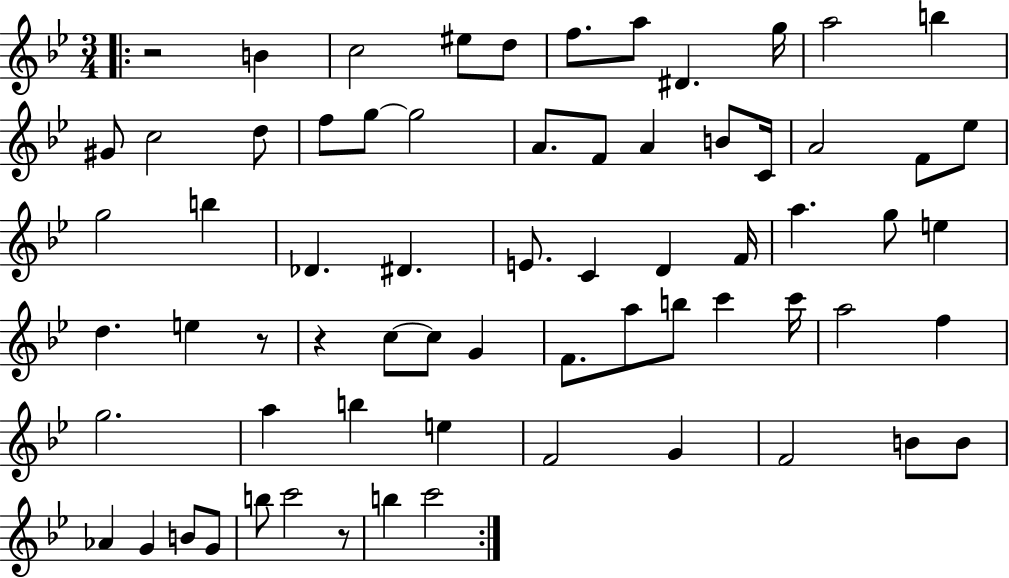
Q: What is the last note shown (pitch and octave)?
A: C6